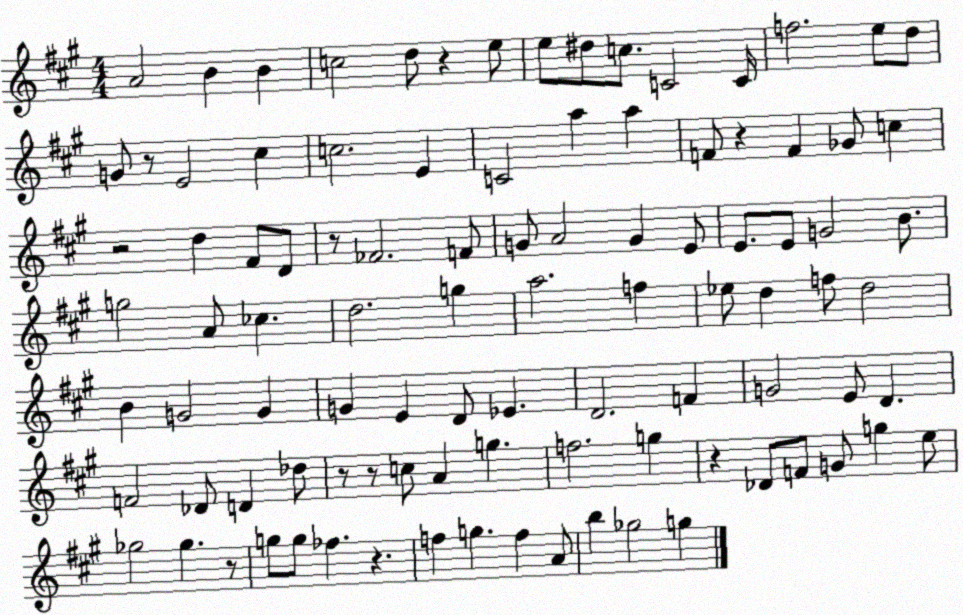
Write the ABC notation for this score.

X:1
T:
M:4/4
L:1/8
K:A
A4 B2 B2 | =c4 d z2 e | e ^d =c3/2 =C4 =C/2 | =f6 e d |
=G z E4 c2 | =c6 E2 | =C4 a2 a2 | =F z2 =F2 _G =c2 |
z4 d2 F D | z _F6 =F | =G A4 =G2 E | E3/2 E =G4 B3/2 |
=g4 A _c3 | d6 =g2 | a6 =f2 | _e d2 =f d4 |
B2 =G4 =G2 | =G2 E2 D _E3 | D6 =F2 | =G4 E D3 |
=F4 _D =D2 _d | z z =c A2 =g3 | =f6 =g2 | z2 _D =F =G =g2 e |
_g4 _g3 z | =g =g _f3 z3 | =f2 =g3 =f2 A | b2 _g4 =g2 |]